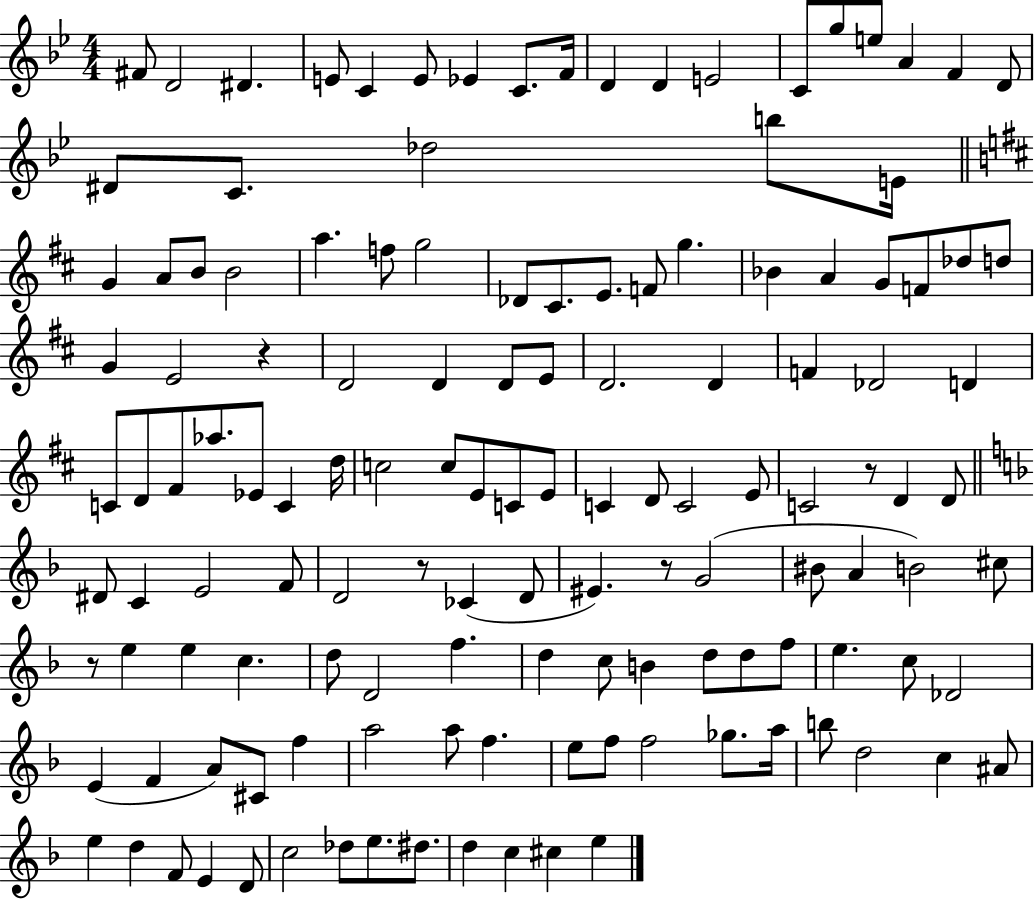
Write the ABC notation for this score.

X:1
T:
M:4/4
L:1/8
K:Bb
^F D4 ^D3 | =E C2 =E _E2 C3/2 F/2 | D2 D2 =E4 | C g =e A2 F2 D |
^D C3/2 _d4 =b =E/2 ||
K:Bm
G2 A B B4 | a3 =f g4 | _D C3/2 E3/2 =F g3 | _B2 A2 G =F _d =d |
G2 E4 z2 | D4 D2 D E | D6 D2 | =F2 _D4 =D2 |
=C D F _a3/2 _E =C2 d/2 | =c4 =c E =C E | =C2 D =C4 E | =C4 z D2 D ||
K:Dm
^D C2 E4 F | D4 z (_C2 D | ^E3) z (G4 | ^B A2 =B4) ^c |
z e2 e2 c3 | d D4 f3 | d2 c =B2 d d f | e3 c _D4 |
(E2 F2 A) ^C f2 | a4 a f3 | e f f4 _g3/2 a/2 | =b d4 c2 ^A |
e2 d2 F E2 D | c4 _d e3/2 ^d3/2 | d2 c2 ^c2 e2 |]